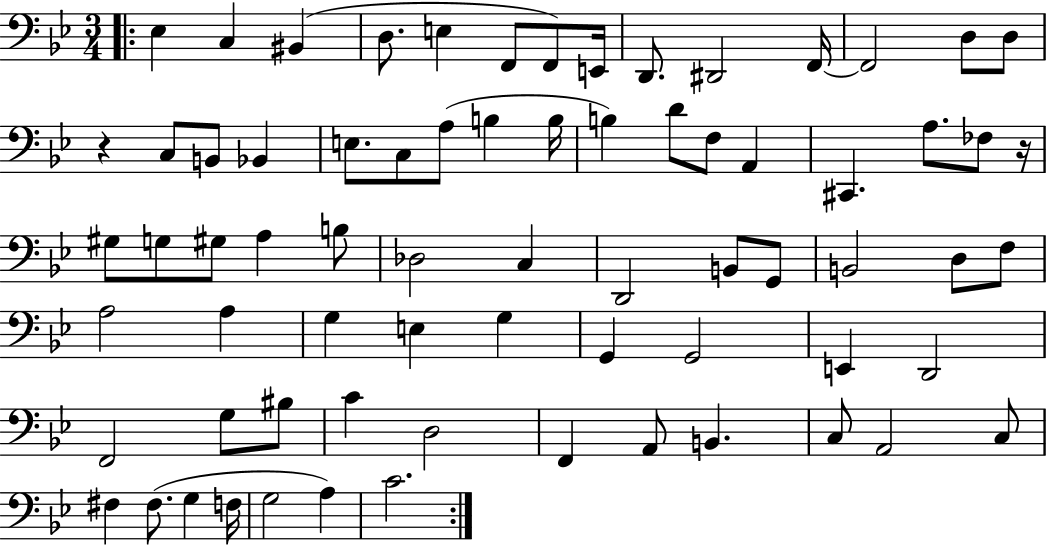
{
  \clef bass
  \numericTimeSignature
  \time 3/4
  \key bes \major
  \repeat volta 2 { \bar ".|:" ees4 c4 bis,4( | d8. e4 f,8 f,8) e,16 | d,8. dis,2 f,16~ | f,2 d8 d8 | \break r4 c8 b,8 bes,4 | e8. c8 a8( b4 b16 | b4) d'8 f8 a,4 | cis,4. a8. fes8 r16 | \break gis8 g8 gis8 a4 b8 | des2 c4 | d,2 b,8 g,8 | b,2 d8 f8 | \break a2 a4 | g4 e4 g4 | g,4 g,2 | e,4 d,2 | \break f,2 g8 bis8 | c'4 d2 | f,4 a,8 b,4. | c8 a,2 c8 | \break fis4 fis8.( g4 f16 | g2 a4) | c'2. | }
}